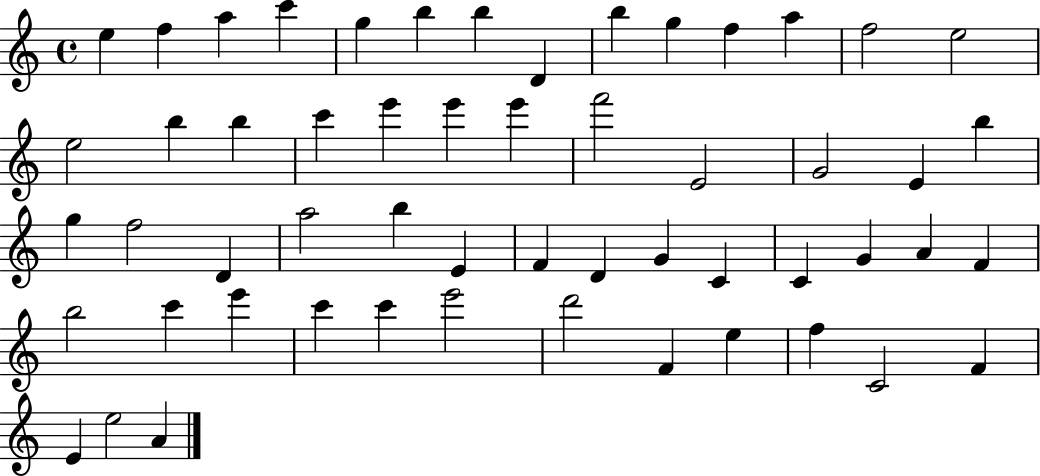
{
  \clef treble
  \time 4/4
  \defaultTimeSignature
  \key c \major
  e''4 f''4 a''4 c'''4 | g''4 b''4 b''4 d'4 | b''4 g''4 f''4 a''4 | f''2 e''2 | \break e''2 b''4 b''4 | c'''4 e'''4 e'''4 e'''4 | f'''2 e'2 | g'2 e'4 b''4 | \break g''4 f''2 d'4 | a''2 b''4 e'4 | f'4 d'4 g'4 c'4 | c'4 g'4 a'4 f'4 | \break b''2 c'''4 e'''4 | c'''4 c'''4 e'''2 | d'''2 f'4 e''4 | f''4 c'2 f'4 | \break e'4 e''2 a'4 | \bar "|."
}